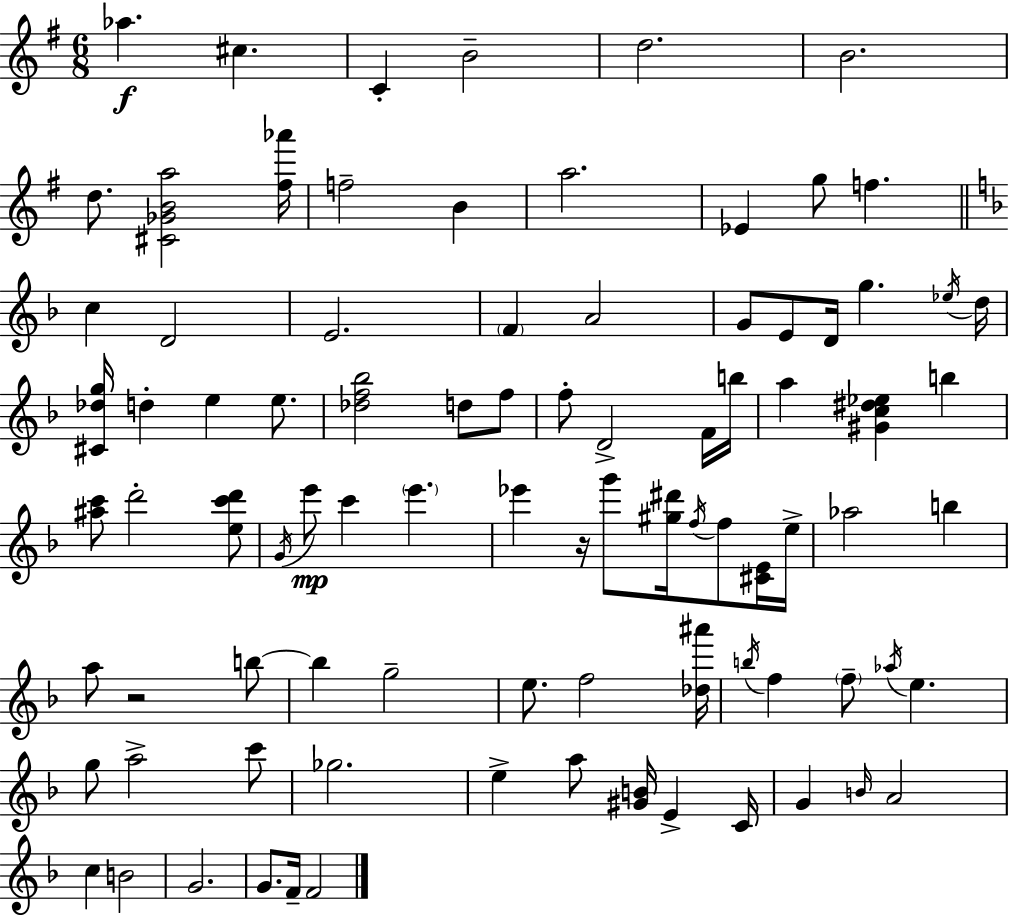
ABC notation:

X:1
T:
M:6/8
L:1/8
K:G
!f!_a3 ^c3 | .C2 !tenuto!B4 | d6 | B6 |
d3/2 [^C_GBa]4 [f_a']/2 | !tenuto!=f4 B2 | a6 | _E2 g =f3 ||
K:F
c2 D4 | E6 | F2 A4 | G E D/2 g3 {/_e/2} d/2 |
[^C_dg]/2 .=d2 e2 e3/2 | [_dfb]4 =d f | .f !accent!D4 F/2 =b/2 | a2 [^Gc^d_e]2 =b2 |
[^ac'] .d'4 [ec'd'] | {/G/2} !mp!e' c'2 e'3 | _e'2 z/2 g' [^g^d']/2 {/f/2} f [^C=E]/2 !accent!=e/2 | _a4 =b2 |
a z4 =b- | =b2 !tenuto!g4 | e3/2 f4 [_d^a']/2 | {/=b/2} f2 !tenuto!f {/_a/2} e3 |
g !accent!a4 c' | _g6 | !accent!e2 a [^G=B]/2 !accent!E2 C/2 | G2 {=B/2} A4 |
c2 =B4 | G6 | G3/2 !tenuto!F/2 F4 |]